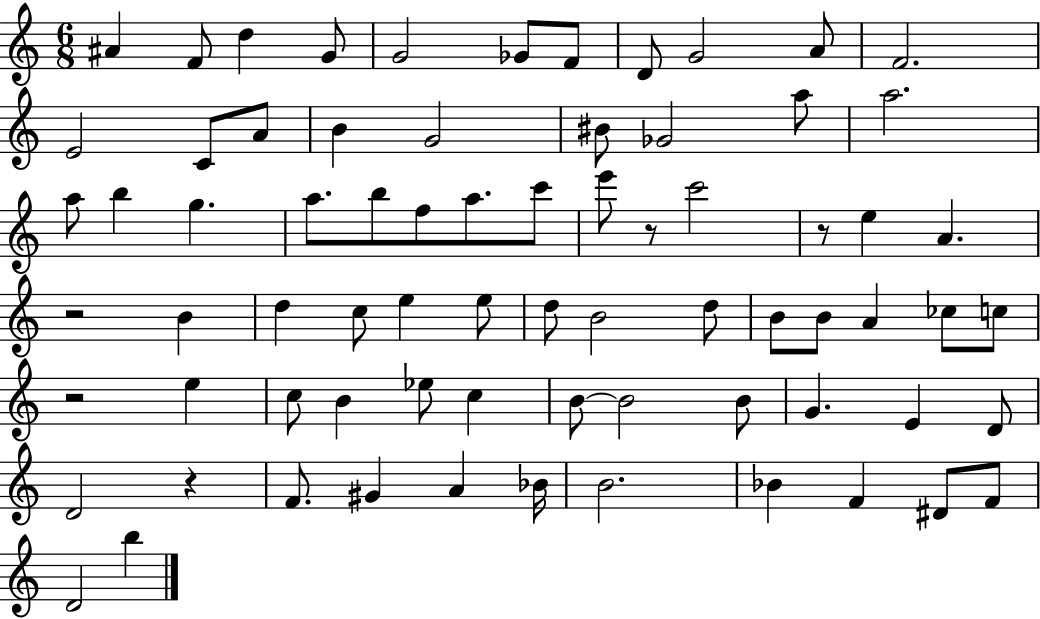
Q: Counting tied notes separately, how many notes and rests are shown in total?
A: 73